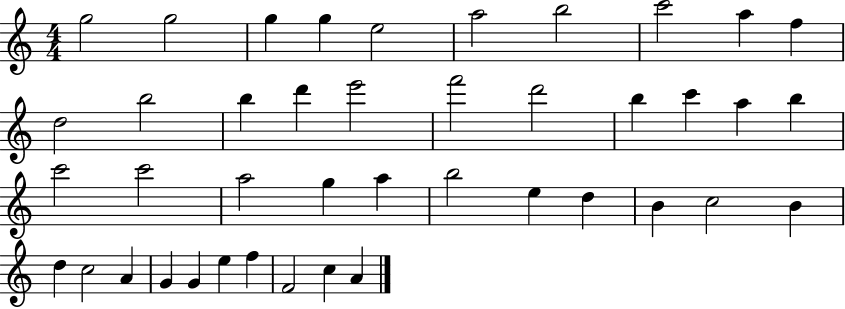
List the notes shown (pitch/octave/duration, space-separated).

G5/h G5/h G5/q G5/q E5/h A5/h B5/h C6/h A5/q F5/q D5/h B5/h B5/q D6/q E6/h F6/h D6/h B5/q C6/q A5/q B5/q C6/h C6/h A5/h G5/q A5/q B5/h E5/q D5/q B4/q C5/h B4/q D5/q C5/h A4/q G4/q G4/q E5/q F5/q F4/h C5/q A4/q